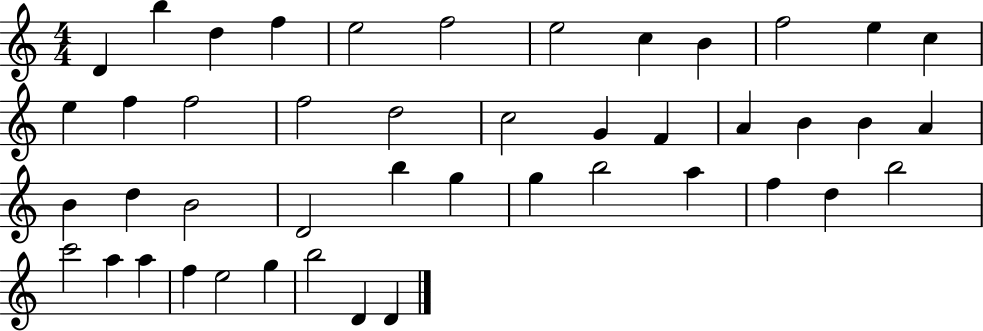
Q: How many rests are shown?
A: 0